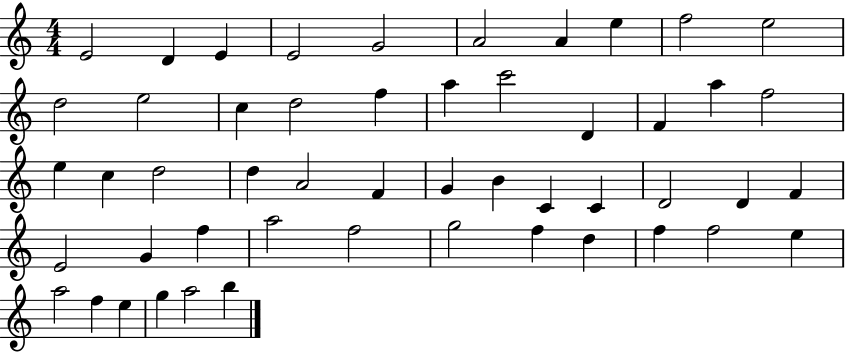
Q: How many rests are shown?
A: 0